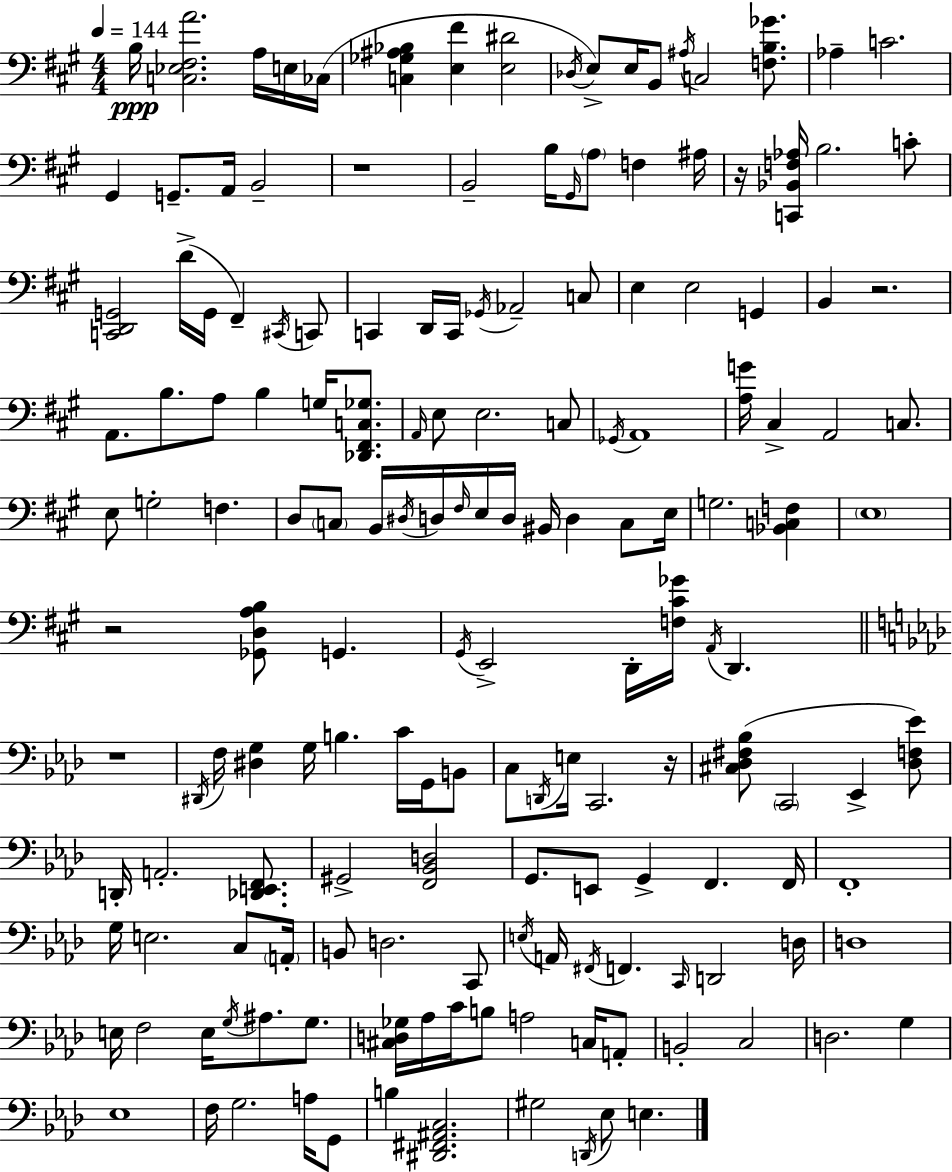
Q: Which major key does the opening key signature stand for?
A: A major